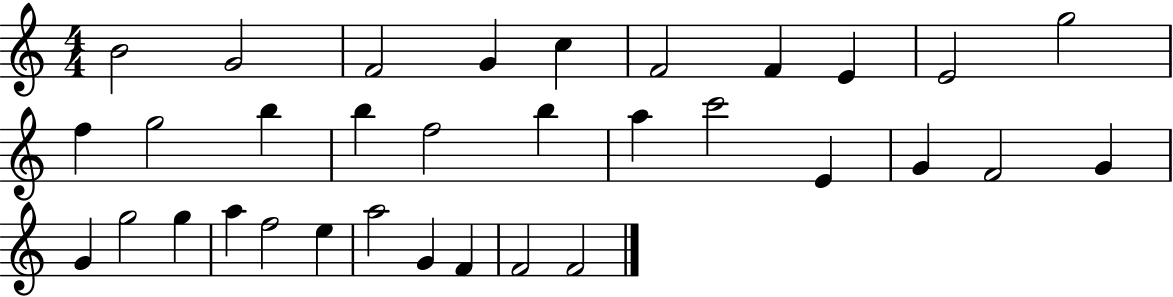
B4/h G4/h F4/h G4/q C5/q F4/h F4/q E4/q E4/h G5/h F5/q G5/h B5/q B5/q F5/h B5/q A5/q C6/h E4/q G4/q F4/h G4/q G4/q G5/h G5/q A5/q F5/h E5/q A5/h G4/q F4/q F4/h F4/h